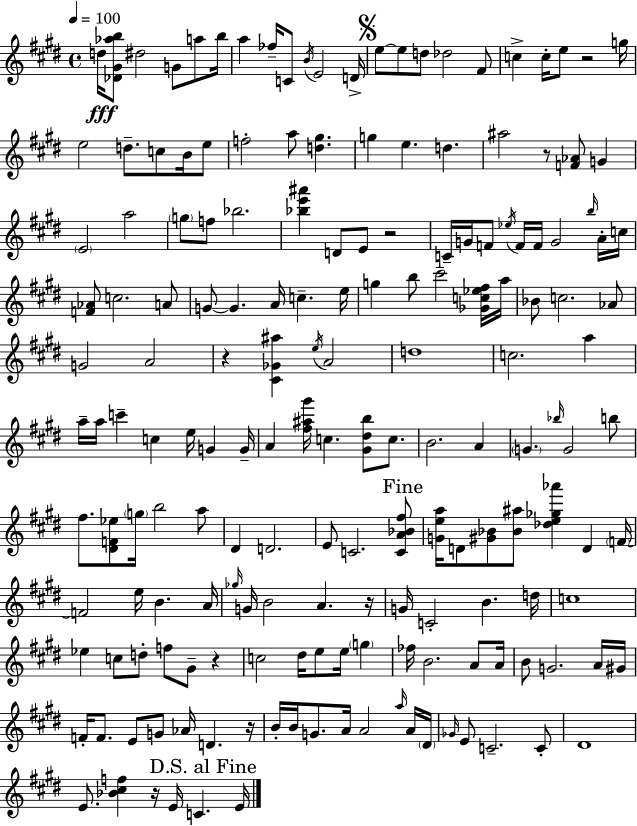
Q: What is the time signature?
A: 4/4